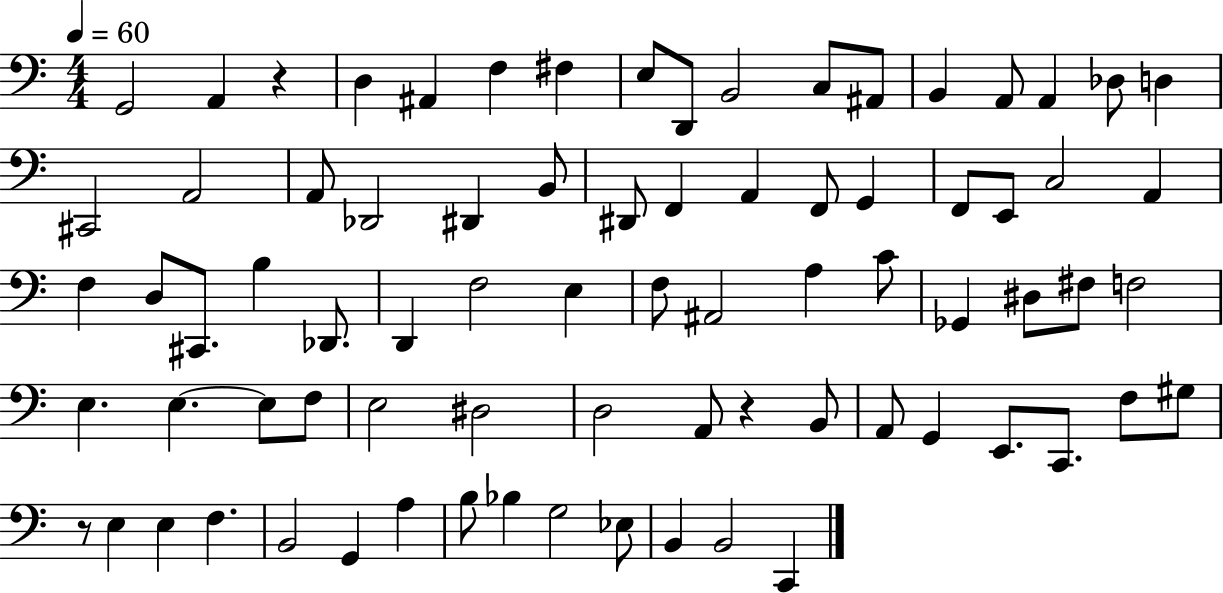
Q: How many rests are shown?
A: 3